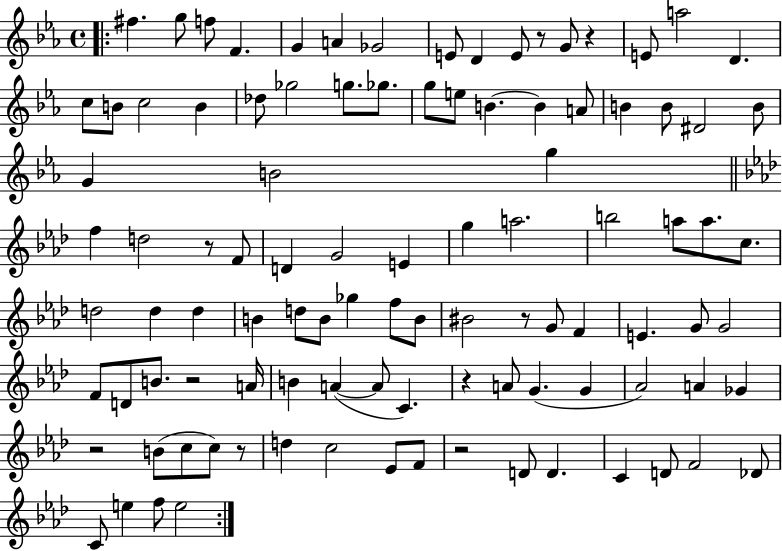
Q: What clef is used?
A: treble